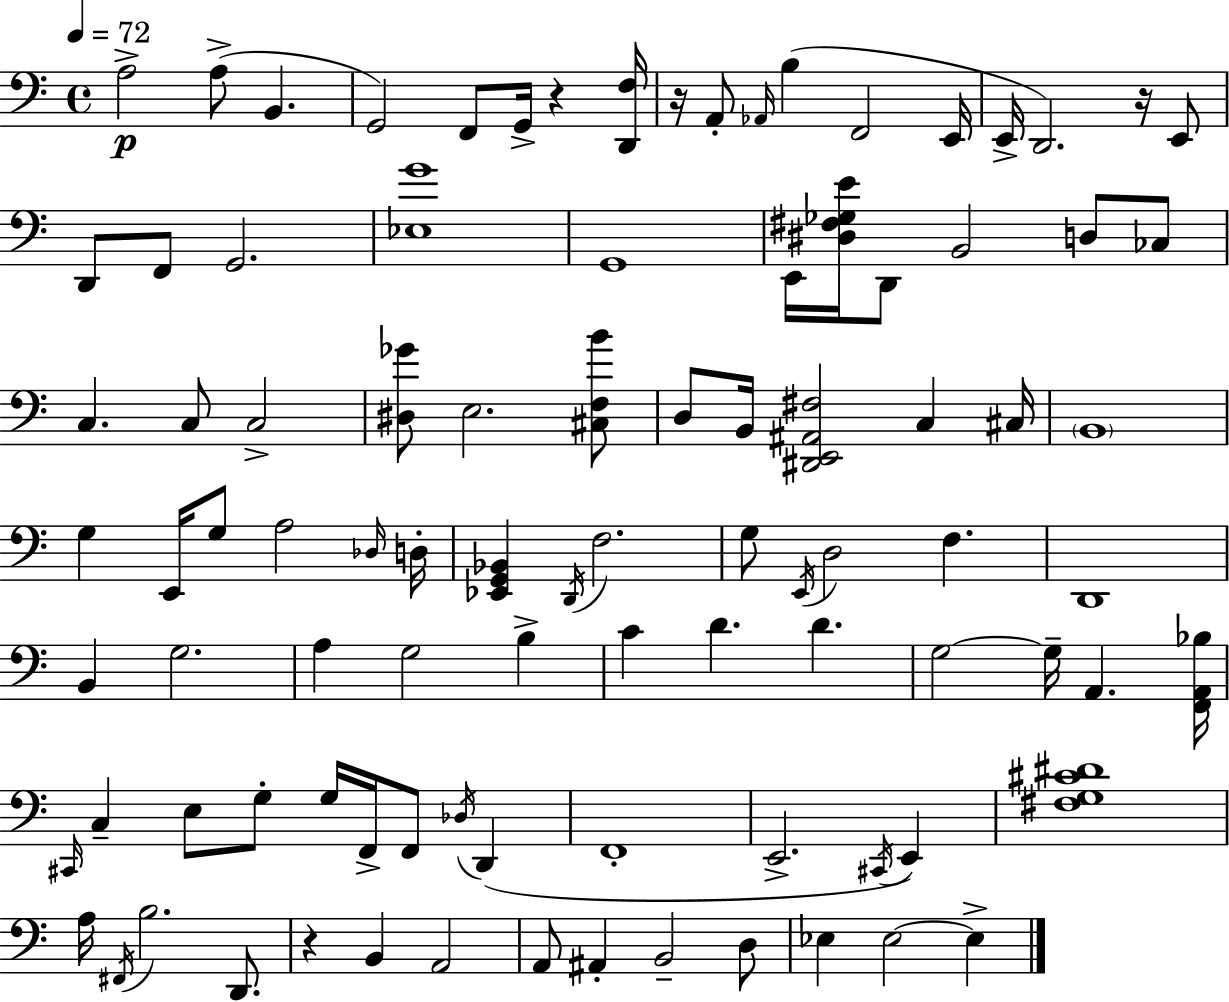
X:1
T:
M:C
L:1/8
Q:1/4=72
K:Am clef=bass
!p!!accent!A,4 (!accent!A, B,,3 | G,,4) F,, !accent!G,,/2 z2 [D,,F,]/2 | z/2 .A,, {_A,,/2} (B,2 F,,4 E,,/2 | !accent!E,,/2 D,,6) z/2 E,, |
D,, F,, G,,6 | [_E,G]8 | G,,8 | E,,/2 [^D,^F,_G,E]/2 =D,, B,,4 =D, _C, |
C,3 C, !accent!C,4 | [^D,_G] E,6 [^C,F,B] | D, B,,/2 [^D,,E,,^A,,^F,]4 C,2 ^C,/2 | B,,8 |
G,2 E,,/2 G, A,4 {_D,/2} .=D,/2 | [_E,,G,,_B,,]2 {/D,,/2} F,6 | G, {/E,,/2} D,4 F,3 | D,,8 |
B,,2 G,6 | A,2 G,4 !accent!B,2 | C2 D3 D3 | G,4- !tenuto!G,/2 A,,3 [F,,A,,_B,]/2 |
{^C,,/2} !tenuto!=C,2 E, .G, G,/2 !accent!F,,/2 F,, {/_D,/2} (=D,,2 | .F,,8 | !accent!E,,6 {/^C,,/2} E,,2) | [^F,G,^C^D]8 |
A,/2 {/^F,,/2} B,6 D,,3/2 | z2 B,,2 A,,4 | A,, .^A,,2 !tenuto!B,,4 D, | _E,2 _E,4- !accent!_E,2 |]